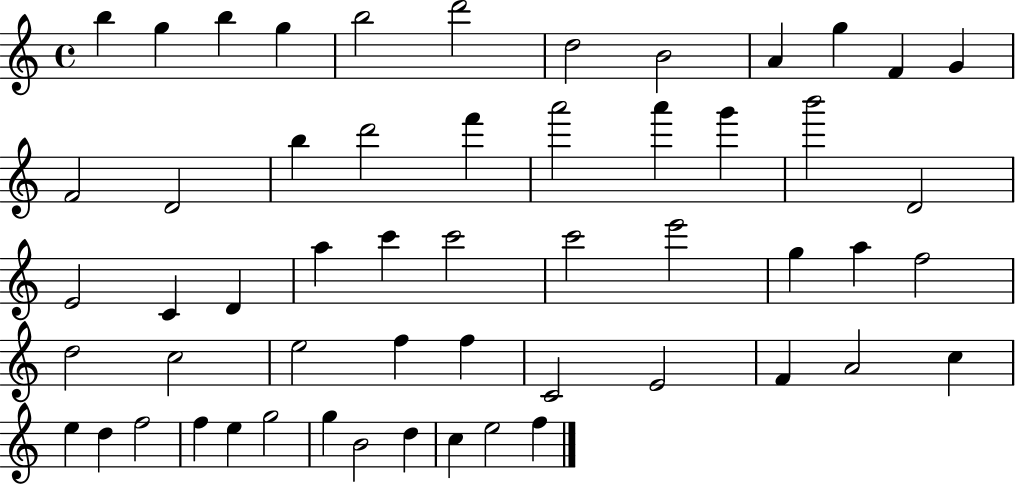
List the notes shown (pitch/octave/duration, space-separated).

B5/q G5/q B5/q G5/q B5/h D6/h D5/h B4/h A4/q G5/q F4/q G4/q F4/h D4/h B5/q D6/h F6/q A6/h A6/q G6/q B6/h D4/h E4/h C4/q D4/q A5/q C6/q C6/h C6/h E6/h G5/q A5/q F5/h D5/h C5/h E5/h F5/q F5/q C4/h E4/h F4/q A4/h C5/q E5/q D5/q F5/h F5/q E5/q G5/h G5/q B4/h D5/q C5/q E5/h F5/q